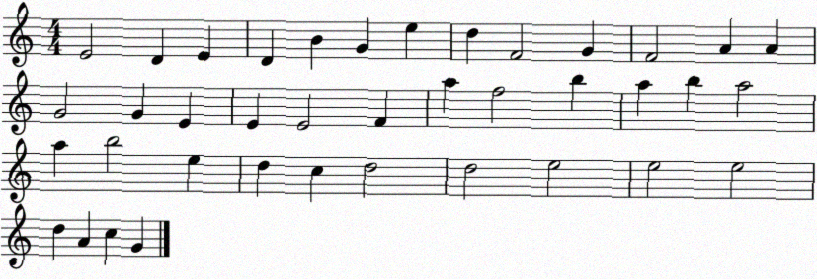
X:1
T:
M:4/4
L:1/8
K:C
E4 D2 E2 | D2 B2 G2 e2 | d2 F4 G2 | F4 A2 A2 |
G4 G2 E2 | E2 E4 F2 | a2 f4 b2 | a2 b2 a4 |
a2 b4 e2 | d2 c2 d4 | d4 e4 | e4 e4 |
d2 A2 c2 G2 |]